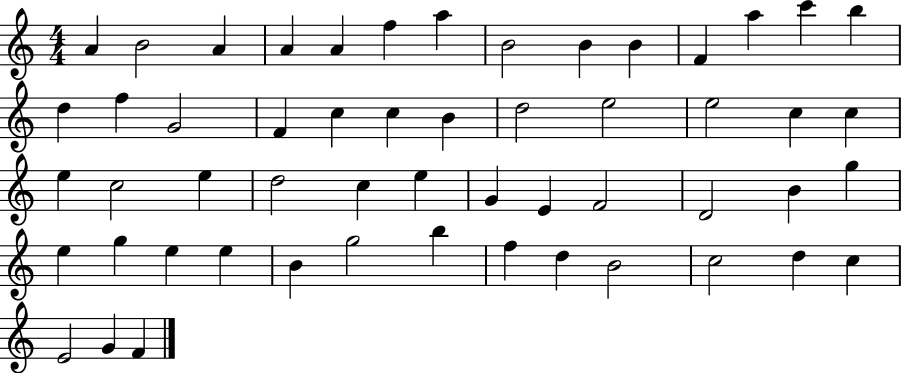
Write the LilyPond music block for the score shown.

{
  \clef treble
  \numericTimeSignature
  \time 4/4
  \key c \major
  a'4 b'2 a'4 | a'4 a'4 f''4 a''4 | b'2 b'4 b'4 | f'4 a''4 c'''4 b''4 | \break d''4 f''4 g'2 | f'4 c''4 c''4 b'4 | d''2 e''2 | e''2 c''4 c''4 | \break e''4 c''2 e''4 | d''2 c''4 e''4 | g'4 e'4 f'2 | d'2 b'4 g''4 | \break e''4 g''4 e''4 e''4 | b'4 g''2 b''4 | f''4 d''4 b'2 | c''2 d''4 c''4 | \break e'2 g'4 f'4 | \bar "|."
}